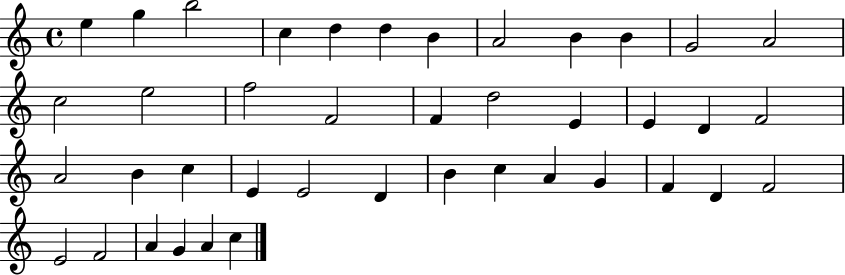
E5/q G5/q B5/h C5/q D5/q D5/q B4/q A4/h B4/q B4/q G4/h A4/h C5/h E5/h F5/h F4/h F4/q D5/h E4/q E4/q D4/q F4/h A4/h B4/q C5/q E4/q E4/h D4/q B4/q C5/q A4/q G4/q F4/q D4/q F4/h E4/h F4/h A4/q G4/q A4/q C5/q